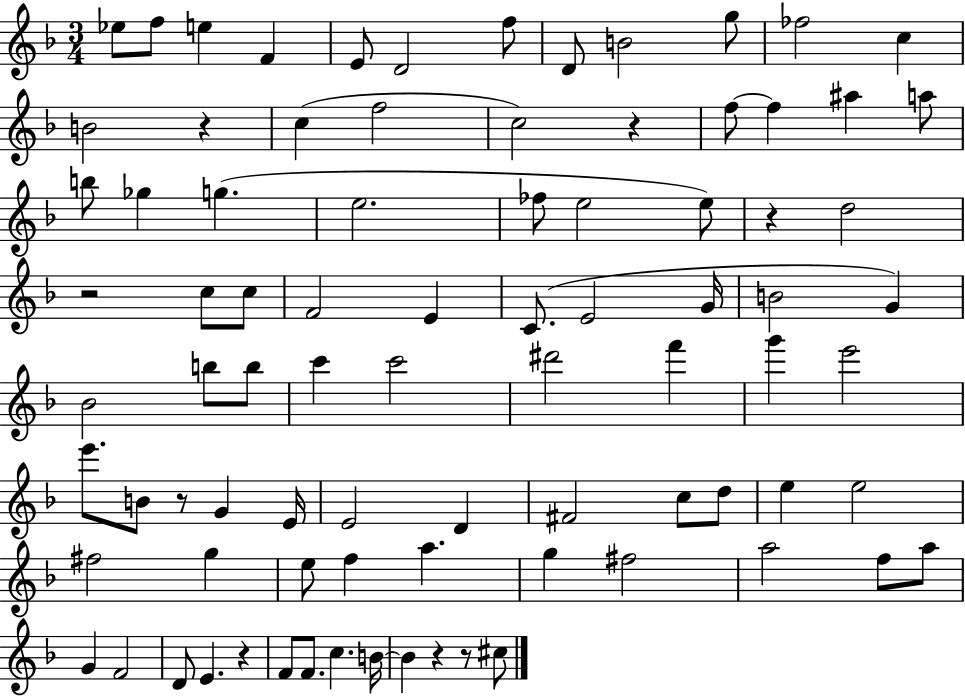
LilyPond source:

{
  \clef treble
  \numericTimeSignature
  \time 3/4
  \key f \major
  ees''8 f''8 e''4 f'4 | e'8 d'2 f''8 | d'8 b'2 g''8 | fes''2 c''4 | \break b'2 r4 | c''4( f''2 | c''2) r4 | f''8~ f''4 ais''4 a''8 | \break b''8 ges''4 g''4.( | e''2. | fes''8 e''2 e''8) | r4 d''2 | \break r2 c''8 c''8 | f'2 e'4 | c'8.( e'2 g'16 | b'2 g'4) | \break bes'2 b''8 b''8 | c'''4 c'''2 | dis'''2 f'''4 | g'''4 e'''2 | \break e'''8. b'8 r8 g'4 e'16 | e'2 d'4 | fis'2 c''8 d''8 | e''4 e''2 | \break fis''2 g''4 | e''8 f''4 a''4. | g''4 fis''2 | a''2 f''8 a''8 | \break g'4 f'2 | d'8 e'4. r4 | f'8 f'8. c''4. b'16~ | b'4 r4 r8 cis''8 | \break \bar "|."
}